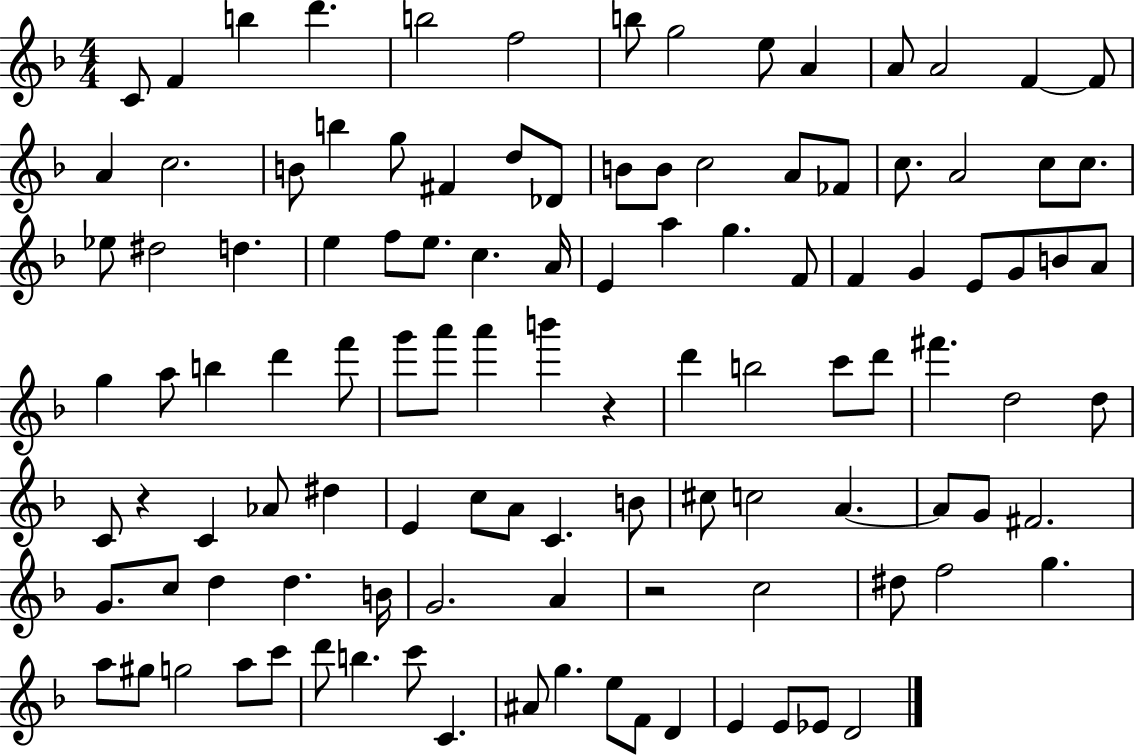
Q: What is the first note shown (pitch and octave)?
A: C4